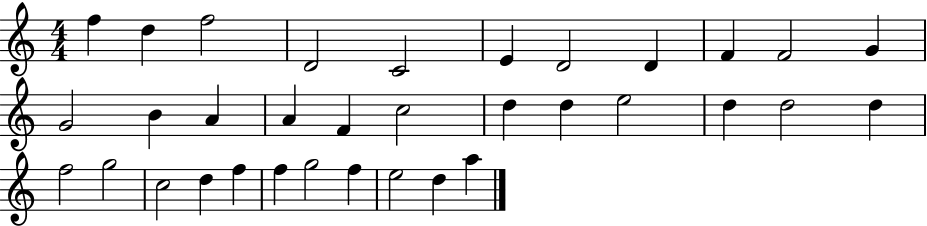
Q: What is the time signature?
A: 4/4